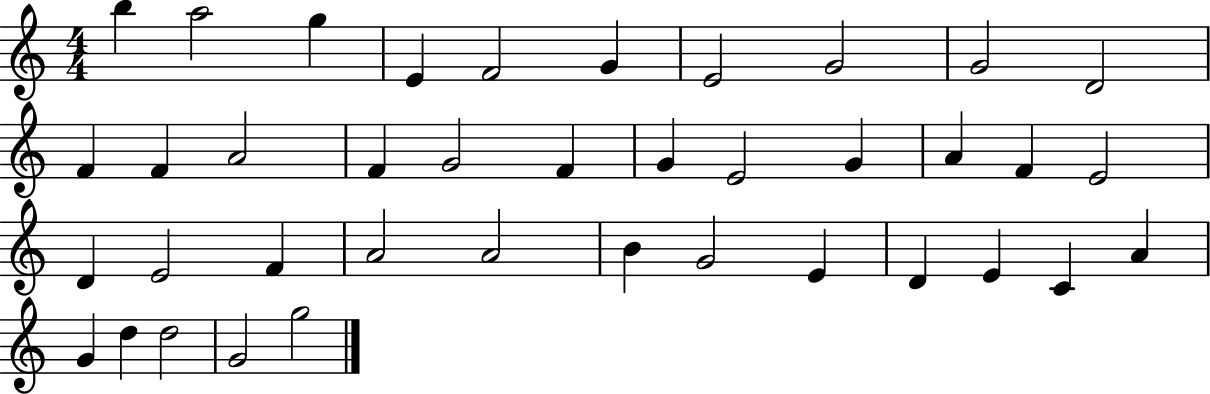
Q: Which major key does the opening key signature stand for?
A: C major